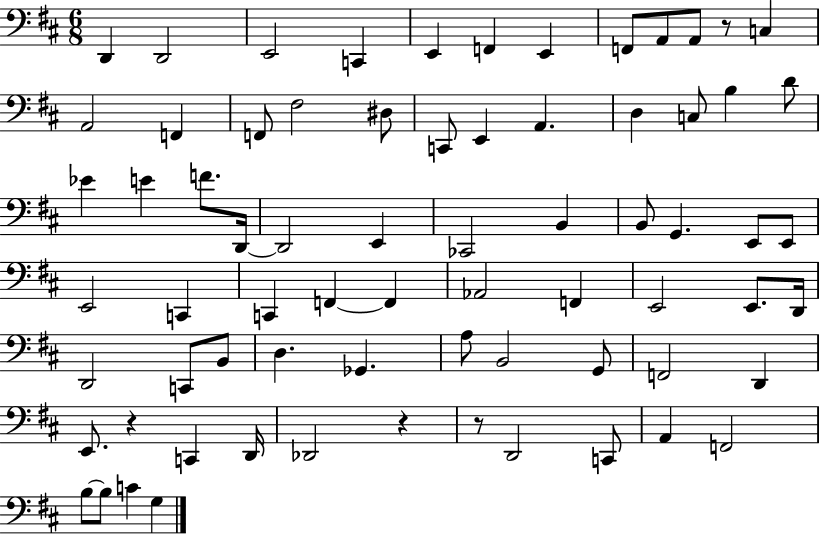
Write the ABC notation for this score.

X:1
T:
M:6/8
L:1/8
K:D clef=bass
D,,2 D,,4 | E,,4 =C,,2 | E,,2 =F,,2 E,,2 | =F,, A,, A,, z =C,2 |
A,,4 =F,,2 | =F,, ^F,4 ^D, | =C,, E,,2 A,,3 | D,2 =C, B,2 D |
_E2 =E2 =F3/2 D,,/2- | D,,4 E,,2 | _C,,4 B,,2 | B,, G,,3 E,, E,, |
E,,4 =C,,2 | =C,,2 =F,,2- =F,,2 | _A,,4 =F,,2 | E,,4 E,,3/2 D,,/2 |
D,,4 =C,, B,, | D,3 _G,,3 | A, B,,4 G,, | =F,,4 D,,2 |
E,,3/2 z2 =C,,2 D,,/2 | _D,,4 z2 | z D,,4 =C,, | A,,2 =F,,4 |
B,- B, =C2 G,2 |]